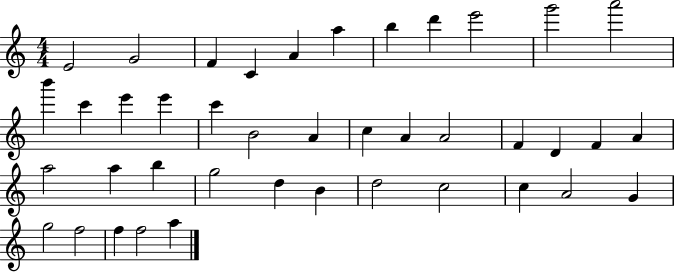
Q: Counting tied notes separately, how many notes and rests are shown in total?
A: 41